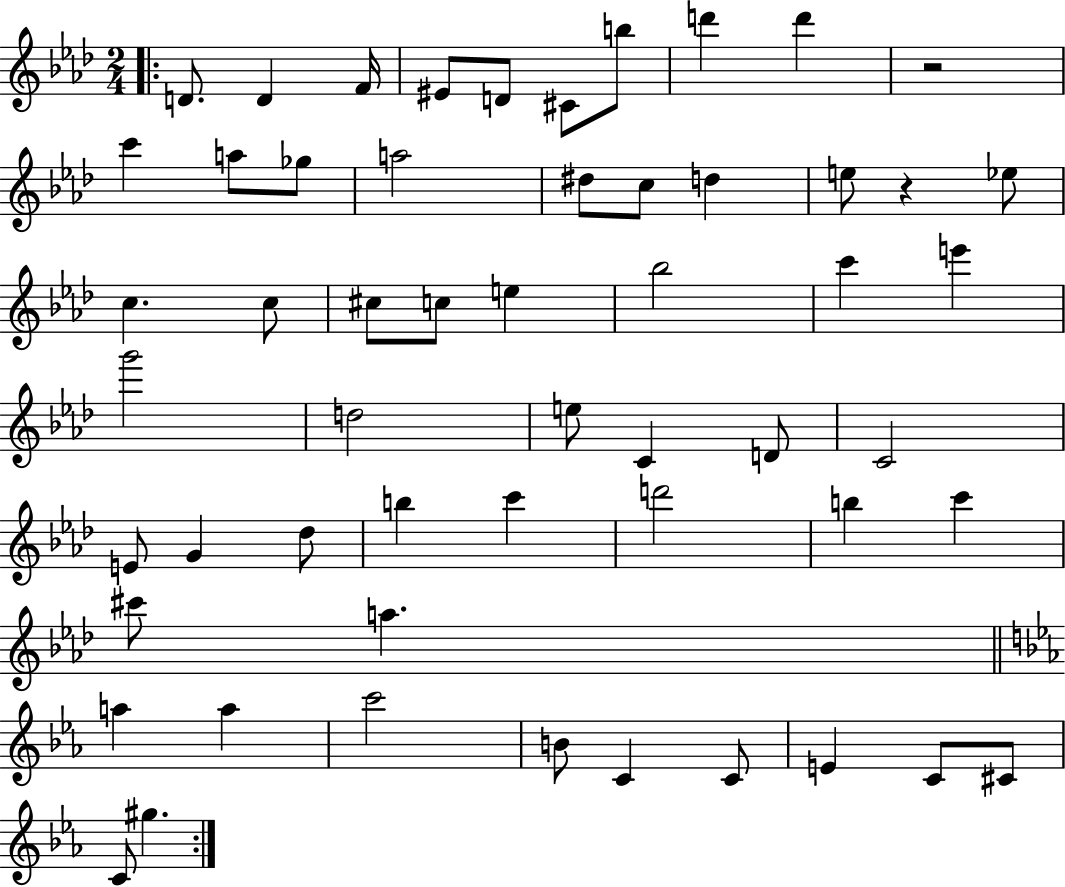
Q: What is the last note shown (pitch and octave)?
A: G#5